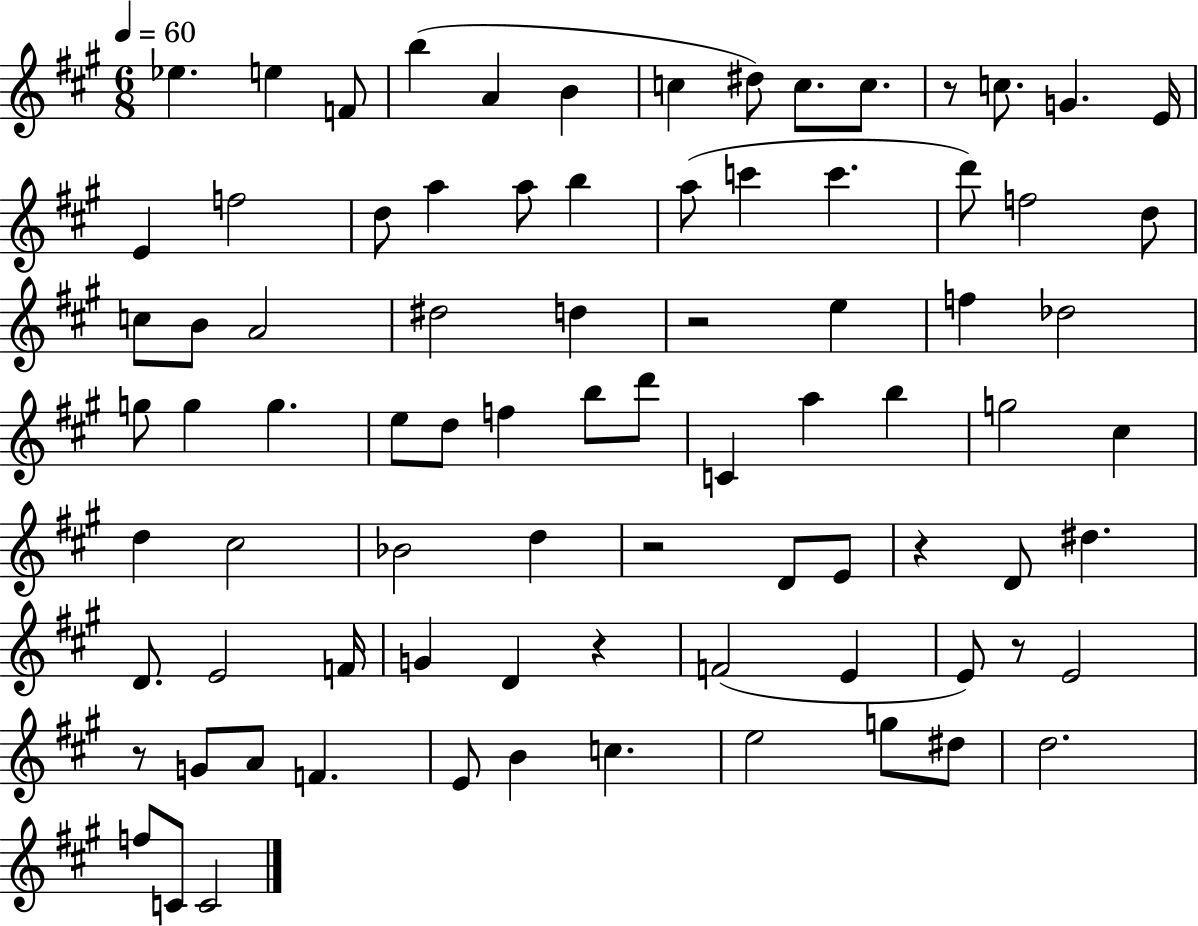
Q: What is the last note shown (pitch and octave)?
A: C4